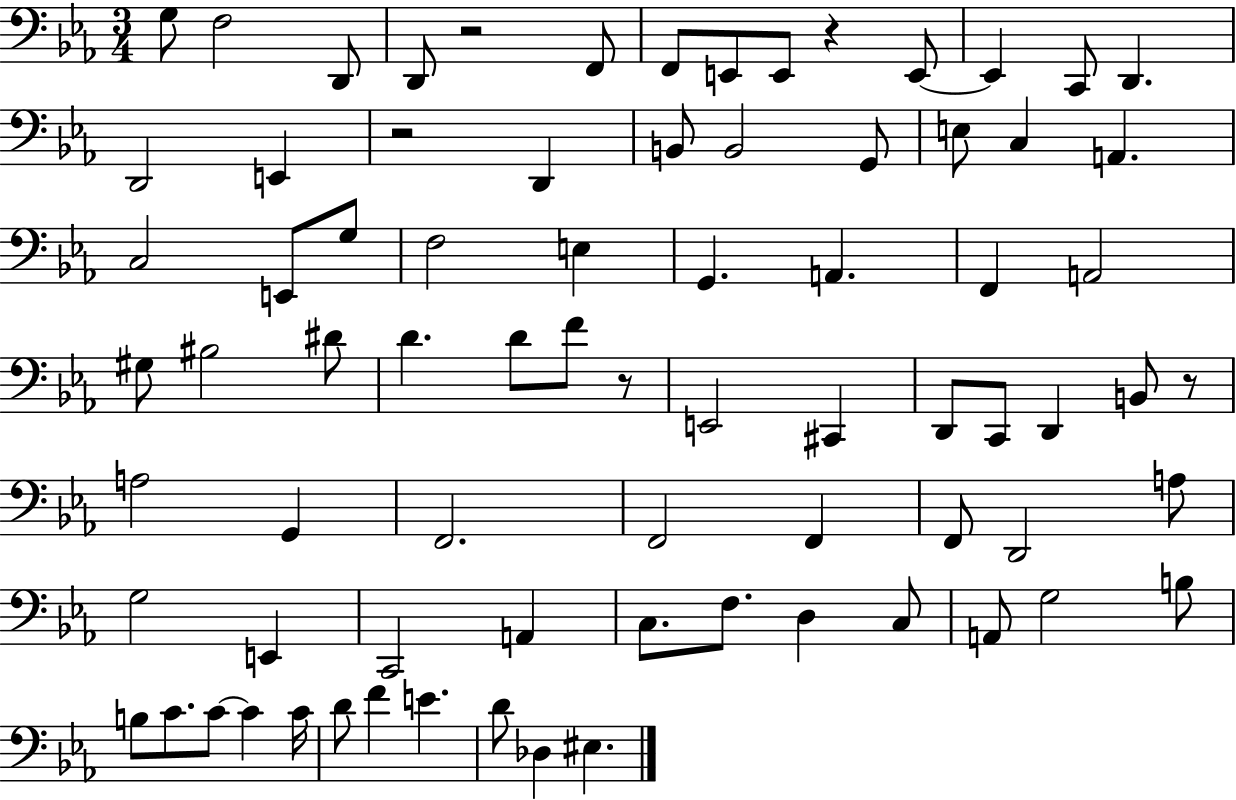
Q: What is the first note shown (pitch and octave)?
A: G3